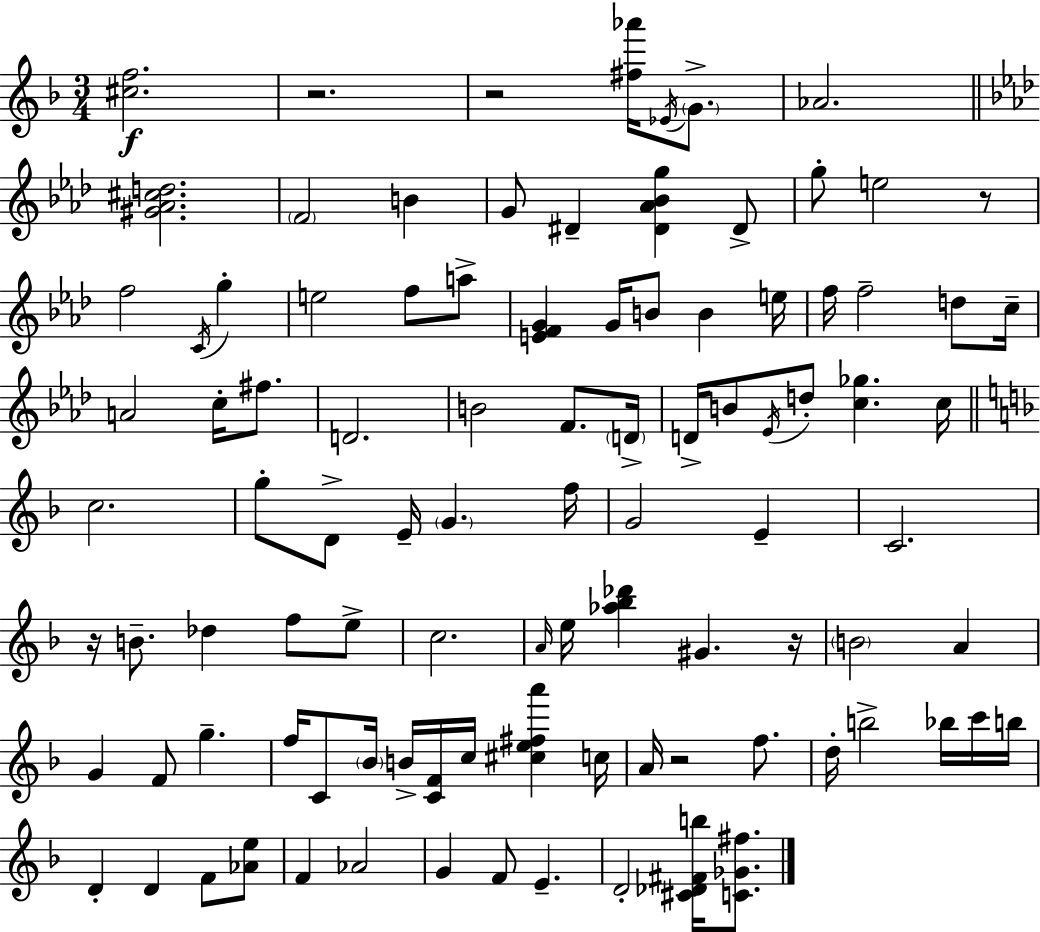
X:1
T:
M:3/4
L:1/8
K:F
!f![^cf]6 | z6 | z4 [^f_a']/2 {/_E/2} !accent!G3/2 | _A6 ||
K:Ab
[^GA^c=d]6 | F4 =B2 | G !tenuto!^D2 [^DABg]2 !accent!^D | .g =e4 z |
f4 {/C/2} .g2 | =e4 f !accent!=a | [=EFG]2 G/2 =B =B2 =e/2 | f/2 !tenuto!f4 =d !tenuto!c/2 |
=A4 .c/2 ^f3/2 | =D6 | =B4 F3/2 !accent!=D/2 | !accent!=D/2 =B {/E/2} .=d [c_g]3 c/2 ||
K:Dm
c6 | .g !accent!D !tenuto!E/2 G3 f/2 | G4 !tenuto!E2 | C6 |
z/2 !tenuto!=B3/2 _d2 f !accent!e | c6 | {A/2} e/2 [_ab_d']2 ^G3 z/2 | =B4 A2 |
G2 F !tenuto!g3 | f/2 C B/2 !accent!=B/2 [CF]/2 c/2 [^ce^fa']2 =c/2 | A/2 z4 f3/2 | .d/2 !accent!=b4 _b/2 c'/2 =b/2 |
.D2 D2 F [_Ae] | F2 _A4 | G2 F !tenuto!E3 | .D4 [^C_D^F=b]/2 [=C_G^f]3/2 |]